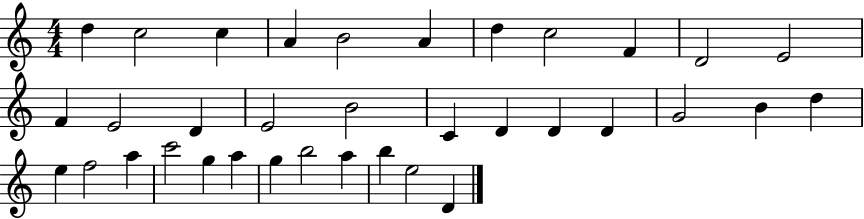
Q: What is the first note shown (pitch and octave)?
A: D5